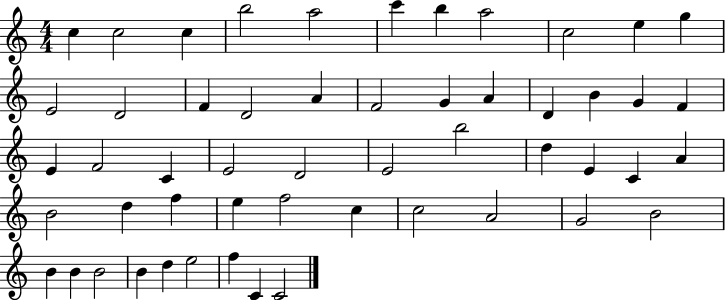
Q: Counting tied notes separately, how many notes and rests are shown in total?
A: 53